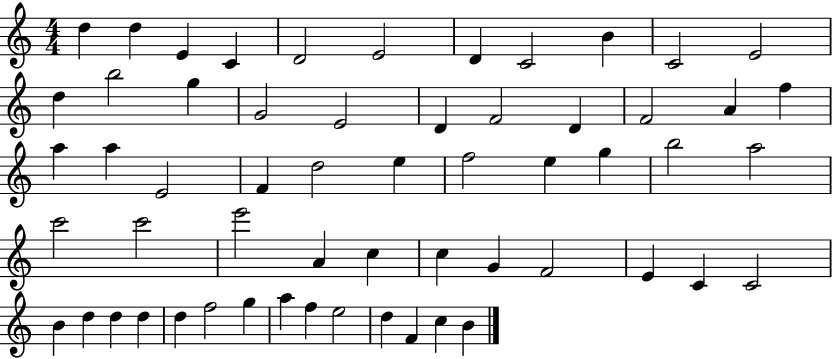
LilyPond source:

{
  \clef treble
  \numericTimeSignature
  \time 4/4
  \key c \major
  d''4 d''4 e'4 c'4 | d'2 e'2 | d'4 c'2 b'4 | c'2 e'2 | \break d''4 b''2 g''4 | g'2 e'2 | d'4 f'2 d'4 | f'2 a'4 f''4 | \break a''4 a''4 e'2 | f'4 d''2 e''4 | f''2 e''4 g''4 | b''2 a''2 | \break c'''2 c'''2 | e'''2 a'4 c''4 | c''4 g'4 f'2 | e'4 c'4 c'2 | \break b'4 d''4 d''4 d''4 | d''4 f''2 g''4 | a''4 f''4 e''2 | d''4 f'4 c''4 b'4 | \break \bar "|."
}